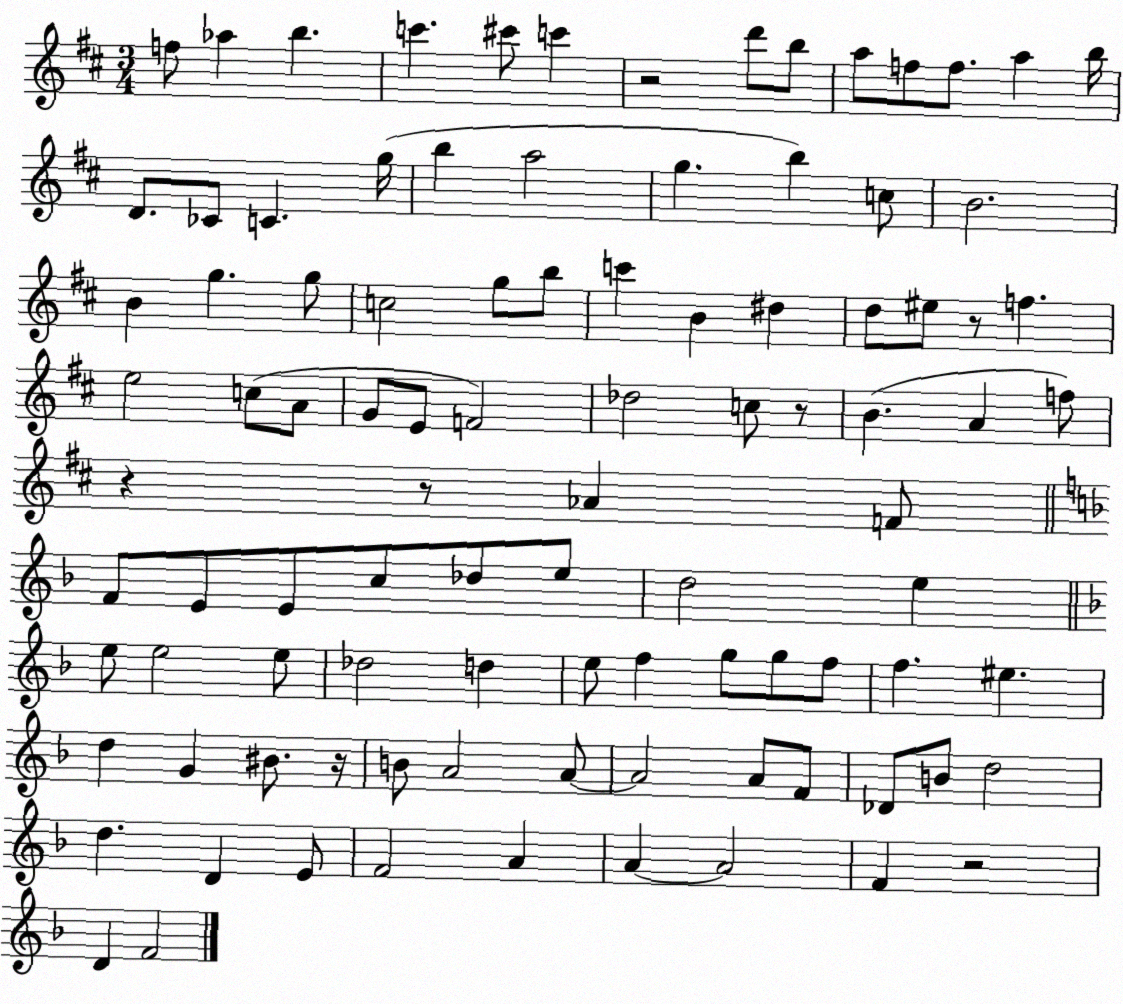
X:1
T:
M:3/4
L:1/8
K:D
=f _a2 b3 | =c'3 ^c' =c'2 | z4 d' b | a =f =f3/2 a2 b/2 |
D3/2 _C =C3 (g/2 | b2 a4 | g3 b2) =c | B6 |
B2 g3 g | =c4 g b | =c'2 B2 ^d2 | d ^e z =f3 |
e4 (=c A | G E =F4) | _d4 =c z | (B3 A2 =f) |
z2 z _A2 =F ||
K:F
F E E c _d e | d4 e2 ||
K:F
e e4 e | _d4 =d2 | e f2 g g f | f3 ^e3 |
d2 G2 ^B3/2 z/2 | =B A4 A- | A4 A F | _D =B =d4 |
d3 D2 E | F4 A2 | A2- A4 | F2 z4 |
D2 F4 |]